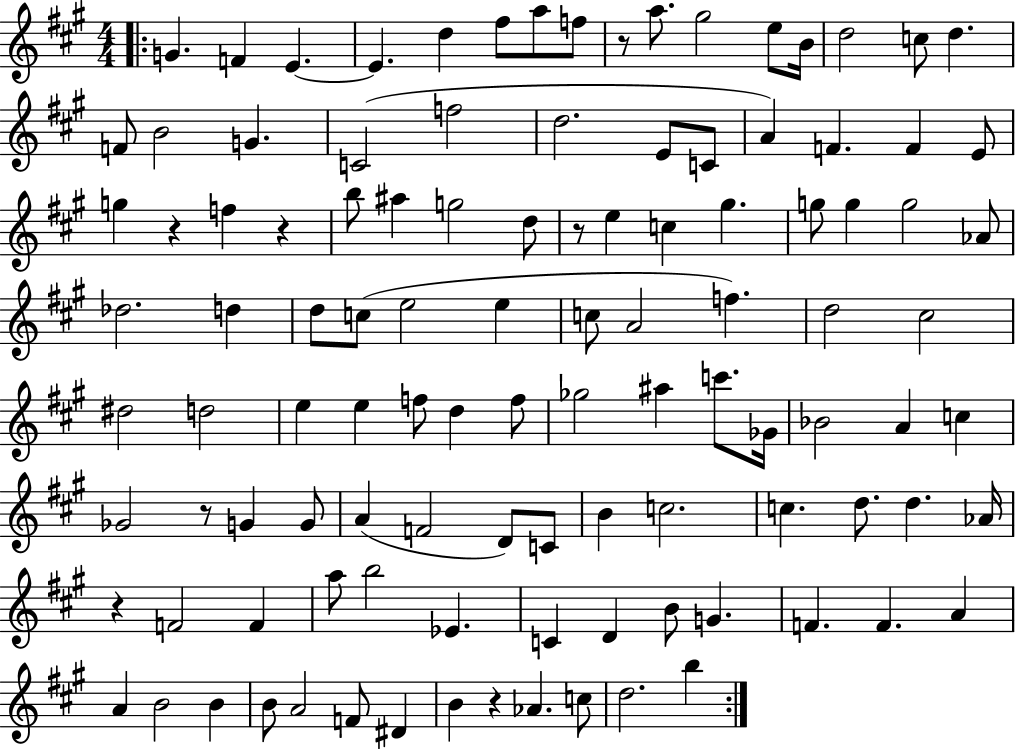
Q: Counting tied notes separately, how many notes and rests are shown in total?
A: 109